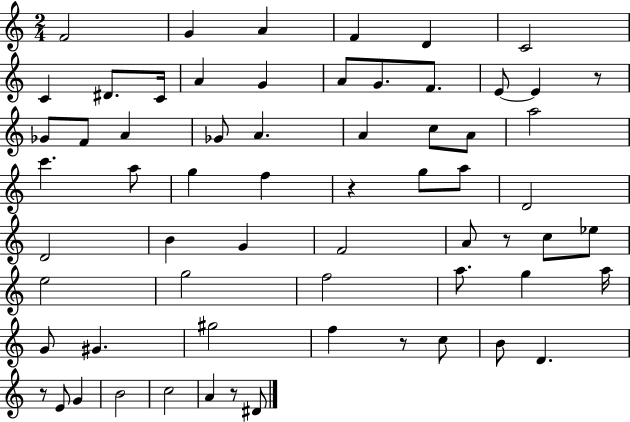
X:1
T:
M:2/4
L:1/8
K:C
F4 | G2 A2 | F2 D2 | C4 |
C2 ^D3/2 C/2 | A2 G2 | A G3/2 F3/2 | E- E2 z |
_G F A2 | _G A3 | A2 c A | a4 |
c'3 a | g2 f2 | z2 g a | D4 |
D4 | B2 G2 | F4 | A z c _e |
e4 | g4 | f4 | a3/2 g2 a/2 |
G ^G3 | ^g4 | f2 z c | B D3 |
z E G2 | B4 | c4 | A2 z ^D |]